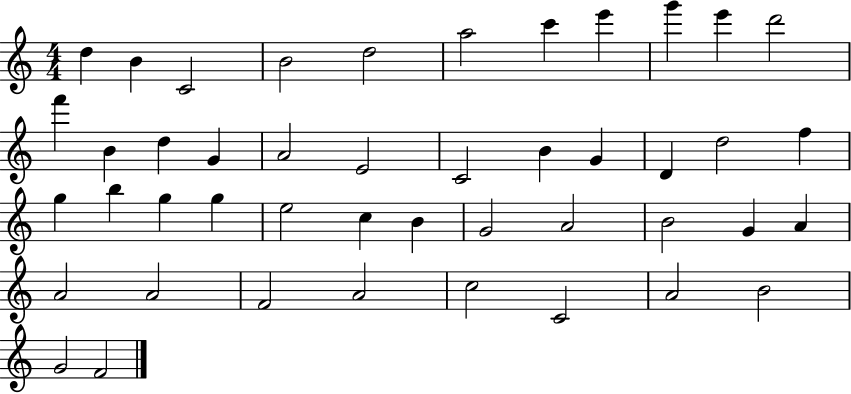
X:1
T:
M:4/4
L:1/8
K:C
d2 B2 C4 | B4 d4 | a4 c'2 e'2 | g'2 e'2 d'4 |
f'2 B2 d2 G2 | A4 E4 | C4 B2 G2 | D2 d4 f2 |
g2 b2 g2 g2 | e4 c2 B2 | G4 A4 | B4 G2 A2 |
A4 A4 | F4 A4 | c4 C4 | A4 B4 |
G4 F4 |]